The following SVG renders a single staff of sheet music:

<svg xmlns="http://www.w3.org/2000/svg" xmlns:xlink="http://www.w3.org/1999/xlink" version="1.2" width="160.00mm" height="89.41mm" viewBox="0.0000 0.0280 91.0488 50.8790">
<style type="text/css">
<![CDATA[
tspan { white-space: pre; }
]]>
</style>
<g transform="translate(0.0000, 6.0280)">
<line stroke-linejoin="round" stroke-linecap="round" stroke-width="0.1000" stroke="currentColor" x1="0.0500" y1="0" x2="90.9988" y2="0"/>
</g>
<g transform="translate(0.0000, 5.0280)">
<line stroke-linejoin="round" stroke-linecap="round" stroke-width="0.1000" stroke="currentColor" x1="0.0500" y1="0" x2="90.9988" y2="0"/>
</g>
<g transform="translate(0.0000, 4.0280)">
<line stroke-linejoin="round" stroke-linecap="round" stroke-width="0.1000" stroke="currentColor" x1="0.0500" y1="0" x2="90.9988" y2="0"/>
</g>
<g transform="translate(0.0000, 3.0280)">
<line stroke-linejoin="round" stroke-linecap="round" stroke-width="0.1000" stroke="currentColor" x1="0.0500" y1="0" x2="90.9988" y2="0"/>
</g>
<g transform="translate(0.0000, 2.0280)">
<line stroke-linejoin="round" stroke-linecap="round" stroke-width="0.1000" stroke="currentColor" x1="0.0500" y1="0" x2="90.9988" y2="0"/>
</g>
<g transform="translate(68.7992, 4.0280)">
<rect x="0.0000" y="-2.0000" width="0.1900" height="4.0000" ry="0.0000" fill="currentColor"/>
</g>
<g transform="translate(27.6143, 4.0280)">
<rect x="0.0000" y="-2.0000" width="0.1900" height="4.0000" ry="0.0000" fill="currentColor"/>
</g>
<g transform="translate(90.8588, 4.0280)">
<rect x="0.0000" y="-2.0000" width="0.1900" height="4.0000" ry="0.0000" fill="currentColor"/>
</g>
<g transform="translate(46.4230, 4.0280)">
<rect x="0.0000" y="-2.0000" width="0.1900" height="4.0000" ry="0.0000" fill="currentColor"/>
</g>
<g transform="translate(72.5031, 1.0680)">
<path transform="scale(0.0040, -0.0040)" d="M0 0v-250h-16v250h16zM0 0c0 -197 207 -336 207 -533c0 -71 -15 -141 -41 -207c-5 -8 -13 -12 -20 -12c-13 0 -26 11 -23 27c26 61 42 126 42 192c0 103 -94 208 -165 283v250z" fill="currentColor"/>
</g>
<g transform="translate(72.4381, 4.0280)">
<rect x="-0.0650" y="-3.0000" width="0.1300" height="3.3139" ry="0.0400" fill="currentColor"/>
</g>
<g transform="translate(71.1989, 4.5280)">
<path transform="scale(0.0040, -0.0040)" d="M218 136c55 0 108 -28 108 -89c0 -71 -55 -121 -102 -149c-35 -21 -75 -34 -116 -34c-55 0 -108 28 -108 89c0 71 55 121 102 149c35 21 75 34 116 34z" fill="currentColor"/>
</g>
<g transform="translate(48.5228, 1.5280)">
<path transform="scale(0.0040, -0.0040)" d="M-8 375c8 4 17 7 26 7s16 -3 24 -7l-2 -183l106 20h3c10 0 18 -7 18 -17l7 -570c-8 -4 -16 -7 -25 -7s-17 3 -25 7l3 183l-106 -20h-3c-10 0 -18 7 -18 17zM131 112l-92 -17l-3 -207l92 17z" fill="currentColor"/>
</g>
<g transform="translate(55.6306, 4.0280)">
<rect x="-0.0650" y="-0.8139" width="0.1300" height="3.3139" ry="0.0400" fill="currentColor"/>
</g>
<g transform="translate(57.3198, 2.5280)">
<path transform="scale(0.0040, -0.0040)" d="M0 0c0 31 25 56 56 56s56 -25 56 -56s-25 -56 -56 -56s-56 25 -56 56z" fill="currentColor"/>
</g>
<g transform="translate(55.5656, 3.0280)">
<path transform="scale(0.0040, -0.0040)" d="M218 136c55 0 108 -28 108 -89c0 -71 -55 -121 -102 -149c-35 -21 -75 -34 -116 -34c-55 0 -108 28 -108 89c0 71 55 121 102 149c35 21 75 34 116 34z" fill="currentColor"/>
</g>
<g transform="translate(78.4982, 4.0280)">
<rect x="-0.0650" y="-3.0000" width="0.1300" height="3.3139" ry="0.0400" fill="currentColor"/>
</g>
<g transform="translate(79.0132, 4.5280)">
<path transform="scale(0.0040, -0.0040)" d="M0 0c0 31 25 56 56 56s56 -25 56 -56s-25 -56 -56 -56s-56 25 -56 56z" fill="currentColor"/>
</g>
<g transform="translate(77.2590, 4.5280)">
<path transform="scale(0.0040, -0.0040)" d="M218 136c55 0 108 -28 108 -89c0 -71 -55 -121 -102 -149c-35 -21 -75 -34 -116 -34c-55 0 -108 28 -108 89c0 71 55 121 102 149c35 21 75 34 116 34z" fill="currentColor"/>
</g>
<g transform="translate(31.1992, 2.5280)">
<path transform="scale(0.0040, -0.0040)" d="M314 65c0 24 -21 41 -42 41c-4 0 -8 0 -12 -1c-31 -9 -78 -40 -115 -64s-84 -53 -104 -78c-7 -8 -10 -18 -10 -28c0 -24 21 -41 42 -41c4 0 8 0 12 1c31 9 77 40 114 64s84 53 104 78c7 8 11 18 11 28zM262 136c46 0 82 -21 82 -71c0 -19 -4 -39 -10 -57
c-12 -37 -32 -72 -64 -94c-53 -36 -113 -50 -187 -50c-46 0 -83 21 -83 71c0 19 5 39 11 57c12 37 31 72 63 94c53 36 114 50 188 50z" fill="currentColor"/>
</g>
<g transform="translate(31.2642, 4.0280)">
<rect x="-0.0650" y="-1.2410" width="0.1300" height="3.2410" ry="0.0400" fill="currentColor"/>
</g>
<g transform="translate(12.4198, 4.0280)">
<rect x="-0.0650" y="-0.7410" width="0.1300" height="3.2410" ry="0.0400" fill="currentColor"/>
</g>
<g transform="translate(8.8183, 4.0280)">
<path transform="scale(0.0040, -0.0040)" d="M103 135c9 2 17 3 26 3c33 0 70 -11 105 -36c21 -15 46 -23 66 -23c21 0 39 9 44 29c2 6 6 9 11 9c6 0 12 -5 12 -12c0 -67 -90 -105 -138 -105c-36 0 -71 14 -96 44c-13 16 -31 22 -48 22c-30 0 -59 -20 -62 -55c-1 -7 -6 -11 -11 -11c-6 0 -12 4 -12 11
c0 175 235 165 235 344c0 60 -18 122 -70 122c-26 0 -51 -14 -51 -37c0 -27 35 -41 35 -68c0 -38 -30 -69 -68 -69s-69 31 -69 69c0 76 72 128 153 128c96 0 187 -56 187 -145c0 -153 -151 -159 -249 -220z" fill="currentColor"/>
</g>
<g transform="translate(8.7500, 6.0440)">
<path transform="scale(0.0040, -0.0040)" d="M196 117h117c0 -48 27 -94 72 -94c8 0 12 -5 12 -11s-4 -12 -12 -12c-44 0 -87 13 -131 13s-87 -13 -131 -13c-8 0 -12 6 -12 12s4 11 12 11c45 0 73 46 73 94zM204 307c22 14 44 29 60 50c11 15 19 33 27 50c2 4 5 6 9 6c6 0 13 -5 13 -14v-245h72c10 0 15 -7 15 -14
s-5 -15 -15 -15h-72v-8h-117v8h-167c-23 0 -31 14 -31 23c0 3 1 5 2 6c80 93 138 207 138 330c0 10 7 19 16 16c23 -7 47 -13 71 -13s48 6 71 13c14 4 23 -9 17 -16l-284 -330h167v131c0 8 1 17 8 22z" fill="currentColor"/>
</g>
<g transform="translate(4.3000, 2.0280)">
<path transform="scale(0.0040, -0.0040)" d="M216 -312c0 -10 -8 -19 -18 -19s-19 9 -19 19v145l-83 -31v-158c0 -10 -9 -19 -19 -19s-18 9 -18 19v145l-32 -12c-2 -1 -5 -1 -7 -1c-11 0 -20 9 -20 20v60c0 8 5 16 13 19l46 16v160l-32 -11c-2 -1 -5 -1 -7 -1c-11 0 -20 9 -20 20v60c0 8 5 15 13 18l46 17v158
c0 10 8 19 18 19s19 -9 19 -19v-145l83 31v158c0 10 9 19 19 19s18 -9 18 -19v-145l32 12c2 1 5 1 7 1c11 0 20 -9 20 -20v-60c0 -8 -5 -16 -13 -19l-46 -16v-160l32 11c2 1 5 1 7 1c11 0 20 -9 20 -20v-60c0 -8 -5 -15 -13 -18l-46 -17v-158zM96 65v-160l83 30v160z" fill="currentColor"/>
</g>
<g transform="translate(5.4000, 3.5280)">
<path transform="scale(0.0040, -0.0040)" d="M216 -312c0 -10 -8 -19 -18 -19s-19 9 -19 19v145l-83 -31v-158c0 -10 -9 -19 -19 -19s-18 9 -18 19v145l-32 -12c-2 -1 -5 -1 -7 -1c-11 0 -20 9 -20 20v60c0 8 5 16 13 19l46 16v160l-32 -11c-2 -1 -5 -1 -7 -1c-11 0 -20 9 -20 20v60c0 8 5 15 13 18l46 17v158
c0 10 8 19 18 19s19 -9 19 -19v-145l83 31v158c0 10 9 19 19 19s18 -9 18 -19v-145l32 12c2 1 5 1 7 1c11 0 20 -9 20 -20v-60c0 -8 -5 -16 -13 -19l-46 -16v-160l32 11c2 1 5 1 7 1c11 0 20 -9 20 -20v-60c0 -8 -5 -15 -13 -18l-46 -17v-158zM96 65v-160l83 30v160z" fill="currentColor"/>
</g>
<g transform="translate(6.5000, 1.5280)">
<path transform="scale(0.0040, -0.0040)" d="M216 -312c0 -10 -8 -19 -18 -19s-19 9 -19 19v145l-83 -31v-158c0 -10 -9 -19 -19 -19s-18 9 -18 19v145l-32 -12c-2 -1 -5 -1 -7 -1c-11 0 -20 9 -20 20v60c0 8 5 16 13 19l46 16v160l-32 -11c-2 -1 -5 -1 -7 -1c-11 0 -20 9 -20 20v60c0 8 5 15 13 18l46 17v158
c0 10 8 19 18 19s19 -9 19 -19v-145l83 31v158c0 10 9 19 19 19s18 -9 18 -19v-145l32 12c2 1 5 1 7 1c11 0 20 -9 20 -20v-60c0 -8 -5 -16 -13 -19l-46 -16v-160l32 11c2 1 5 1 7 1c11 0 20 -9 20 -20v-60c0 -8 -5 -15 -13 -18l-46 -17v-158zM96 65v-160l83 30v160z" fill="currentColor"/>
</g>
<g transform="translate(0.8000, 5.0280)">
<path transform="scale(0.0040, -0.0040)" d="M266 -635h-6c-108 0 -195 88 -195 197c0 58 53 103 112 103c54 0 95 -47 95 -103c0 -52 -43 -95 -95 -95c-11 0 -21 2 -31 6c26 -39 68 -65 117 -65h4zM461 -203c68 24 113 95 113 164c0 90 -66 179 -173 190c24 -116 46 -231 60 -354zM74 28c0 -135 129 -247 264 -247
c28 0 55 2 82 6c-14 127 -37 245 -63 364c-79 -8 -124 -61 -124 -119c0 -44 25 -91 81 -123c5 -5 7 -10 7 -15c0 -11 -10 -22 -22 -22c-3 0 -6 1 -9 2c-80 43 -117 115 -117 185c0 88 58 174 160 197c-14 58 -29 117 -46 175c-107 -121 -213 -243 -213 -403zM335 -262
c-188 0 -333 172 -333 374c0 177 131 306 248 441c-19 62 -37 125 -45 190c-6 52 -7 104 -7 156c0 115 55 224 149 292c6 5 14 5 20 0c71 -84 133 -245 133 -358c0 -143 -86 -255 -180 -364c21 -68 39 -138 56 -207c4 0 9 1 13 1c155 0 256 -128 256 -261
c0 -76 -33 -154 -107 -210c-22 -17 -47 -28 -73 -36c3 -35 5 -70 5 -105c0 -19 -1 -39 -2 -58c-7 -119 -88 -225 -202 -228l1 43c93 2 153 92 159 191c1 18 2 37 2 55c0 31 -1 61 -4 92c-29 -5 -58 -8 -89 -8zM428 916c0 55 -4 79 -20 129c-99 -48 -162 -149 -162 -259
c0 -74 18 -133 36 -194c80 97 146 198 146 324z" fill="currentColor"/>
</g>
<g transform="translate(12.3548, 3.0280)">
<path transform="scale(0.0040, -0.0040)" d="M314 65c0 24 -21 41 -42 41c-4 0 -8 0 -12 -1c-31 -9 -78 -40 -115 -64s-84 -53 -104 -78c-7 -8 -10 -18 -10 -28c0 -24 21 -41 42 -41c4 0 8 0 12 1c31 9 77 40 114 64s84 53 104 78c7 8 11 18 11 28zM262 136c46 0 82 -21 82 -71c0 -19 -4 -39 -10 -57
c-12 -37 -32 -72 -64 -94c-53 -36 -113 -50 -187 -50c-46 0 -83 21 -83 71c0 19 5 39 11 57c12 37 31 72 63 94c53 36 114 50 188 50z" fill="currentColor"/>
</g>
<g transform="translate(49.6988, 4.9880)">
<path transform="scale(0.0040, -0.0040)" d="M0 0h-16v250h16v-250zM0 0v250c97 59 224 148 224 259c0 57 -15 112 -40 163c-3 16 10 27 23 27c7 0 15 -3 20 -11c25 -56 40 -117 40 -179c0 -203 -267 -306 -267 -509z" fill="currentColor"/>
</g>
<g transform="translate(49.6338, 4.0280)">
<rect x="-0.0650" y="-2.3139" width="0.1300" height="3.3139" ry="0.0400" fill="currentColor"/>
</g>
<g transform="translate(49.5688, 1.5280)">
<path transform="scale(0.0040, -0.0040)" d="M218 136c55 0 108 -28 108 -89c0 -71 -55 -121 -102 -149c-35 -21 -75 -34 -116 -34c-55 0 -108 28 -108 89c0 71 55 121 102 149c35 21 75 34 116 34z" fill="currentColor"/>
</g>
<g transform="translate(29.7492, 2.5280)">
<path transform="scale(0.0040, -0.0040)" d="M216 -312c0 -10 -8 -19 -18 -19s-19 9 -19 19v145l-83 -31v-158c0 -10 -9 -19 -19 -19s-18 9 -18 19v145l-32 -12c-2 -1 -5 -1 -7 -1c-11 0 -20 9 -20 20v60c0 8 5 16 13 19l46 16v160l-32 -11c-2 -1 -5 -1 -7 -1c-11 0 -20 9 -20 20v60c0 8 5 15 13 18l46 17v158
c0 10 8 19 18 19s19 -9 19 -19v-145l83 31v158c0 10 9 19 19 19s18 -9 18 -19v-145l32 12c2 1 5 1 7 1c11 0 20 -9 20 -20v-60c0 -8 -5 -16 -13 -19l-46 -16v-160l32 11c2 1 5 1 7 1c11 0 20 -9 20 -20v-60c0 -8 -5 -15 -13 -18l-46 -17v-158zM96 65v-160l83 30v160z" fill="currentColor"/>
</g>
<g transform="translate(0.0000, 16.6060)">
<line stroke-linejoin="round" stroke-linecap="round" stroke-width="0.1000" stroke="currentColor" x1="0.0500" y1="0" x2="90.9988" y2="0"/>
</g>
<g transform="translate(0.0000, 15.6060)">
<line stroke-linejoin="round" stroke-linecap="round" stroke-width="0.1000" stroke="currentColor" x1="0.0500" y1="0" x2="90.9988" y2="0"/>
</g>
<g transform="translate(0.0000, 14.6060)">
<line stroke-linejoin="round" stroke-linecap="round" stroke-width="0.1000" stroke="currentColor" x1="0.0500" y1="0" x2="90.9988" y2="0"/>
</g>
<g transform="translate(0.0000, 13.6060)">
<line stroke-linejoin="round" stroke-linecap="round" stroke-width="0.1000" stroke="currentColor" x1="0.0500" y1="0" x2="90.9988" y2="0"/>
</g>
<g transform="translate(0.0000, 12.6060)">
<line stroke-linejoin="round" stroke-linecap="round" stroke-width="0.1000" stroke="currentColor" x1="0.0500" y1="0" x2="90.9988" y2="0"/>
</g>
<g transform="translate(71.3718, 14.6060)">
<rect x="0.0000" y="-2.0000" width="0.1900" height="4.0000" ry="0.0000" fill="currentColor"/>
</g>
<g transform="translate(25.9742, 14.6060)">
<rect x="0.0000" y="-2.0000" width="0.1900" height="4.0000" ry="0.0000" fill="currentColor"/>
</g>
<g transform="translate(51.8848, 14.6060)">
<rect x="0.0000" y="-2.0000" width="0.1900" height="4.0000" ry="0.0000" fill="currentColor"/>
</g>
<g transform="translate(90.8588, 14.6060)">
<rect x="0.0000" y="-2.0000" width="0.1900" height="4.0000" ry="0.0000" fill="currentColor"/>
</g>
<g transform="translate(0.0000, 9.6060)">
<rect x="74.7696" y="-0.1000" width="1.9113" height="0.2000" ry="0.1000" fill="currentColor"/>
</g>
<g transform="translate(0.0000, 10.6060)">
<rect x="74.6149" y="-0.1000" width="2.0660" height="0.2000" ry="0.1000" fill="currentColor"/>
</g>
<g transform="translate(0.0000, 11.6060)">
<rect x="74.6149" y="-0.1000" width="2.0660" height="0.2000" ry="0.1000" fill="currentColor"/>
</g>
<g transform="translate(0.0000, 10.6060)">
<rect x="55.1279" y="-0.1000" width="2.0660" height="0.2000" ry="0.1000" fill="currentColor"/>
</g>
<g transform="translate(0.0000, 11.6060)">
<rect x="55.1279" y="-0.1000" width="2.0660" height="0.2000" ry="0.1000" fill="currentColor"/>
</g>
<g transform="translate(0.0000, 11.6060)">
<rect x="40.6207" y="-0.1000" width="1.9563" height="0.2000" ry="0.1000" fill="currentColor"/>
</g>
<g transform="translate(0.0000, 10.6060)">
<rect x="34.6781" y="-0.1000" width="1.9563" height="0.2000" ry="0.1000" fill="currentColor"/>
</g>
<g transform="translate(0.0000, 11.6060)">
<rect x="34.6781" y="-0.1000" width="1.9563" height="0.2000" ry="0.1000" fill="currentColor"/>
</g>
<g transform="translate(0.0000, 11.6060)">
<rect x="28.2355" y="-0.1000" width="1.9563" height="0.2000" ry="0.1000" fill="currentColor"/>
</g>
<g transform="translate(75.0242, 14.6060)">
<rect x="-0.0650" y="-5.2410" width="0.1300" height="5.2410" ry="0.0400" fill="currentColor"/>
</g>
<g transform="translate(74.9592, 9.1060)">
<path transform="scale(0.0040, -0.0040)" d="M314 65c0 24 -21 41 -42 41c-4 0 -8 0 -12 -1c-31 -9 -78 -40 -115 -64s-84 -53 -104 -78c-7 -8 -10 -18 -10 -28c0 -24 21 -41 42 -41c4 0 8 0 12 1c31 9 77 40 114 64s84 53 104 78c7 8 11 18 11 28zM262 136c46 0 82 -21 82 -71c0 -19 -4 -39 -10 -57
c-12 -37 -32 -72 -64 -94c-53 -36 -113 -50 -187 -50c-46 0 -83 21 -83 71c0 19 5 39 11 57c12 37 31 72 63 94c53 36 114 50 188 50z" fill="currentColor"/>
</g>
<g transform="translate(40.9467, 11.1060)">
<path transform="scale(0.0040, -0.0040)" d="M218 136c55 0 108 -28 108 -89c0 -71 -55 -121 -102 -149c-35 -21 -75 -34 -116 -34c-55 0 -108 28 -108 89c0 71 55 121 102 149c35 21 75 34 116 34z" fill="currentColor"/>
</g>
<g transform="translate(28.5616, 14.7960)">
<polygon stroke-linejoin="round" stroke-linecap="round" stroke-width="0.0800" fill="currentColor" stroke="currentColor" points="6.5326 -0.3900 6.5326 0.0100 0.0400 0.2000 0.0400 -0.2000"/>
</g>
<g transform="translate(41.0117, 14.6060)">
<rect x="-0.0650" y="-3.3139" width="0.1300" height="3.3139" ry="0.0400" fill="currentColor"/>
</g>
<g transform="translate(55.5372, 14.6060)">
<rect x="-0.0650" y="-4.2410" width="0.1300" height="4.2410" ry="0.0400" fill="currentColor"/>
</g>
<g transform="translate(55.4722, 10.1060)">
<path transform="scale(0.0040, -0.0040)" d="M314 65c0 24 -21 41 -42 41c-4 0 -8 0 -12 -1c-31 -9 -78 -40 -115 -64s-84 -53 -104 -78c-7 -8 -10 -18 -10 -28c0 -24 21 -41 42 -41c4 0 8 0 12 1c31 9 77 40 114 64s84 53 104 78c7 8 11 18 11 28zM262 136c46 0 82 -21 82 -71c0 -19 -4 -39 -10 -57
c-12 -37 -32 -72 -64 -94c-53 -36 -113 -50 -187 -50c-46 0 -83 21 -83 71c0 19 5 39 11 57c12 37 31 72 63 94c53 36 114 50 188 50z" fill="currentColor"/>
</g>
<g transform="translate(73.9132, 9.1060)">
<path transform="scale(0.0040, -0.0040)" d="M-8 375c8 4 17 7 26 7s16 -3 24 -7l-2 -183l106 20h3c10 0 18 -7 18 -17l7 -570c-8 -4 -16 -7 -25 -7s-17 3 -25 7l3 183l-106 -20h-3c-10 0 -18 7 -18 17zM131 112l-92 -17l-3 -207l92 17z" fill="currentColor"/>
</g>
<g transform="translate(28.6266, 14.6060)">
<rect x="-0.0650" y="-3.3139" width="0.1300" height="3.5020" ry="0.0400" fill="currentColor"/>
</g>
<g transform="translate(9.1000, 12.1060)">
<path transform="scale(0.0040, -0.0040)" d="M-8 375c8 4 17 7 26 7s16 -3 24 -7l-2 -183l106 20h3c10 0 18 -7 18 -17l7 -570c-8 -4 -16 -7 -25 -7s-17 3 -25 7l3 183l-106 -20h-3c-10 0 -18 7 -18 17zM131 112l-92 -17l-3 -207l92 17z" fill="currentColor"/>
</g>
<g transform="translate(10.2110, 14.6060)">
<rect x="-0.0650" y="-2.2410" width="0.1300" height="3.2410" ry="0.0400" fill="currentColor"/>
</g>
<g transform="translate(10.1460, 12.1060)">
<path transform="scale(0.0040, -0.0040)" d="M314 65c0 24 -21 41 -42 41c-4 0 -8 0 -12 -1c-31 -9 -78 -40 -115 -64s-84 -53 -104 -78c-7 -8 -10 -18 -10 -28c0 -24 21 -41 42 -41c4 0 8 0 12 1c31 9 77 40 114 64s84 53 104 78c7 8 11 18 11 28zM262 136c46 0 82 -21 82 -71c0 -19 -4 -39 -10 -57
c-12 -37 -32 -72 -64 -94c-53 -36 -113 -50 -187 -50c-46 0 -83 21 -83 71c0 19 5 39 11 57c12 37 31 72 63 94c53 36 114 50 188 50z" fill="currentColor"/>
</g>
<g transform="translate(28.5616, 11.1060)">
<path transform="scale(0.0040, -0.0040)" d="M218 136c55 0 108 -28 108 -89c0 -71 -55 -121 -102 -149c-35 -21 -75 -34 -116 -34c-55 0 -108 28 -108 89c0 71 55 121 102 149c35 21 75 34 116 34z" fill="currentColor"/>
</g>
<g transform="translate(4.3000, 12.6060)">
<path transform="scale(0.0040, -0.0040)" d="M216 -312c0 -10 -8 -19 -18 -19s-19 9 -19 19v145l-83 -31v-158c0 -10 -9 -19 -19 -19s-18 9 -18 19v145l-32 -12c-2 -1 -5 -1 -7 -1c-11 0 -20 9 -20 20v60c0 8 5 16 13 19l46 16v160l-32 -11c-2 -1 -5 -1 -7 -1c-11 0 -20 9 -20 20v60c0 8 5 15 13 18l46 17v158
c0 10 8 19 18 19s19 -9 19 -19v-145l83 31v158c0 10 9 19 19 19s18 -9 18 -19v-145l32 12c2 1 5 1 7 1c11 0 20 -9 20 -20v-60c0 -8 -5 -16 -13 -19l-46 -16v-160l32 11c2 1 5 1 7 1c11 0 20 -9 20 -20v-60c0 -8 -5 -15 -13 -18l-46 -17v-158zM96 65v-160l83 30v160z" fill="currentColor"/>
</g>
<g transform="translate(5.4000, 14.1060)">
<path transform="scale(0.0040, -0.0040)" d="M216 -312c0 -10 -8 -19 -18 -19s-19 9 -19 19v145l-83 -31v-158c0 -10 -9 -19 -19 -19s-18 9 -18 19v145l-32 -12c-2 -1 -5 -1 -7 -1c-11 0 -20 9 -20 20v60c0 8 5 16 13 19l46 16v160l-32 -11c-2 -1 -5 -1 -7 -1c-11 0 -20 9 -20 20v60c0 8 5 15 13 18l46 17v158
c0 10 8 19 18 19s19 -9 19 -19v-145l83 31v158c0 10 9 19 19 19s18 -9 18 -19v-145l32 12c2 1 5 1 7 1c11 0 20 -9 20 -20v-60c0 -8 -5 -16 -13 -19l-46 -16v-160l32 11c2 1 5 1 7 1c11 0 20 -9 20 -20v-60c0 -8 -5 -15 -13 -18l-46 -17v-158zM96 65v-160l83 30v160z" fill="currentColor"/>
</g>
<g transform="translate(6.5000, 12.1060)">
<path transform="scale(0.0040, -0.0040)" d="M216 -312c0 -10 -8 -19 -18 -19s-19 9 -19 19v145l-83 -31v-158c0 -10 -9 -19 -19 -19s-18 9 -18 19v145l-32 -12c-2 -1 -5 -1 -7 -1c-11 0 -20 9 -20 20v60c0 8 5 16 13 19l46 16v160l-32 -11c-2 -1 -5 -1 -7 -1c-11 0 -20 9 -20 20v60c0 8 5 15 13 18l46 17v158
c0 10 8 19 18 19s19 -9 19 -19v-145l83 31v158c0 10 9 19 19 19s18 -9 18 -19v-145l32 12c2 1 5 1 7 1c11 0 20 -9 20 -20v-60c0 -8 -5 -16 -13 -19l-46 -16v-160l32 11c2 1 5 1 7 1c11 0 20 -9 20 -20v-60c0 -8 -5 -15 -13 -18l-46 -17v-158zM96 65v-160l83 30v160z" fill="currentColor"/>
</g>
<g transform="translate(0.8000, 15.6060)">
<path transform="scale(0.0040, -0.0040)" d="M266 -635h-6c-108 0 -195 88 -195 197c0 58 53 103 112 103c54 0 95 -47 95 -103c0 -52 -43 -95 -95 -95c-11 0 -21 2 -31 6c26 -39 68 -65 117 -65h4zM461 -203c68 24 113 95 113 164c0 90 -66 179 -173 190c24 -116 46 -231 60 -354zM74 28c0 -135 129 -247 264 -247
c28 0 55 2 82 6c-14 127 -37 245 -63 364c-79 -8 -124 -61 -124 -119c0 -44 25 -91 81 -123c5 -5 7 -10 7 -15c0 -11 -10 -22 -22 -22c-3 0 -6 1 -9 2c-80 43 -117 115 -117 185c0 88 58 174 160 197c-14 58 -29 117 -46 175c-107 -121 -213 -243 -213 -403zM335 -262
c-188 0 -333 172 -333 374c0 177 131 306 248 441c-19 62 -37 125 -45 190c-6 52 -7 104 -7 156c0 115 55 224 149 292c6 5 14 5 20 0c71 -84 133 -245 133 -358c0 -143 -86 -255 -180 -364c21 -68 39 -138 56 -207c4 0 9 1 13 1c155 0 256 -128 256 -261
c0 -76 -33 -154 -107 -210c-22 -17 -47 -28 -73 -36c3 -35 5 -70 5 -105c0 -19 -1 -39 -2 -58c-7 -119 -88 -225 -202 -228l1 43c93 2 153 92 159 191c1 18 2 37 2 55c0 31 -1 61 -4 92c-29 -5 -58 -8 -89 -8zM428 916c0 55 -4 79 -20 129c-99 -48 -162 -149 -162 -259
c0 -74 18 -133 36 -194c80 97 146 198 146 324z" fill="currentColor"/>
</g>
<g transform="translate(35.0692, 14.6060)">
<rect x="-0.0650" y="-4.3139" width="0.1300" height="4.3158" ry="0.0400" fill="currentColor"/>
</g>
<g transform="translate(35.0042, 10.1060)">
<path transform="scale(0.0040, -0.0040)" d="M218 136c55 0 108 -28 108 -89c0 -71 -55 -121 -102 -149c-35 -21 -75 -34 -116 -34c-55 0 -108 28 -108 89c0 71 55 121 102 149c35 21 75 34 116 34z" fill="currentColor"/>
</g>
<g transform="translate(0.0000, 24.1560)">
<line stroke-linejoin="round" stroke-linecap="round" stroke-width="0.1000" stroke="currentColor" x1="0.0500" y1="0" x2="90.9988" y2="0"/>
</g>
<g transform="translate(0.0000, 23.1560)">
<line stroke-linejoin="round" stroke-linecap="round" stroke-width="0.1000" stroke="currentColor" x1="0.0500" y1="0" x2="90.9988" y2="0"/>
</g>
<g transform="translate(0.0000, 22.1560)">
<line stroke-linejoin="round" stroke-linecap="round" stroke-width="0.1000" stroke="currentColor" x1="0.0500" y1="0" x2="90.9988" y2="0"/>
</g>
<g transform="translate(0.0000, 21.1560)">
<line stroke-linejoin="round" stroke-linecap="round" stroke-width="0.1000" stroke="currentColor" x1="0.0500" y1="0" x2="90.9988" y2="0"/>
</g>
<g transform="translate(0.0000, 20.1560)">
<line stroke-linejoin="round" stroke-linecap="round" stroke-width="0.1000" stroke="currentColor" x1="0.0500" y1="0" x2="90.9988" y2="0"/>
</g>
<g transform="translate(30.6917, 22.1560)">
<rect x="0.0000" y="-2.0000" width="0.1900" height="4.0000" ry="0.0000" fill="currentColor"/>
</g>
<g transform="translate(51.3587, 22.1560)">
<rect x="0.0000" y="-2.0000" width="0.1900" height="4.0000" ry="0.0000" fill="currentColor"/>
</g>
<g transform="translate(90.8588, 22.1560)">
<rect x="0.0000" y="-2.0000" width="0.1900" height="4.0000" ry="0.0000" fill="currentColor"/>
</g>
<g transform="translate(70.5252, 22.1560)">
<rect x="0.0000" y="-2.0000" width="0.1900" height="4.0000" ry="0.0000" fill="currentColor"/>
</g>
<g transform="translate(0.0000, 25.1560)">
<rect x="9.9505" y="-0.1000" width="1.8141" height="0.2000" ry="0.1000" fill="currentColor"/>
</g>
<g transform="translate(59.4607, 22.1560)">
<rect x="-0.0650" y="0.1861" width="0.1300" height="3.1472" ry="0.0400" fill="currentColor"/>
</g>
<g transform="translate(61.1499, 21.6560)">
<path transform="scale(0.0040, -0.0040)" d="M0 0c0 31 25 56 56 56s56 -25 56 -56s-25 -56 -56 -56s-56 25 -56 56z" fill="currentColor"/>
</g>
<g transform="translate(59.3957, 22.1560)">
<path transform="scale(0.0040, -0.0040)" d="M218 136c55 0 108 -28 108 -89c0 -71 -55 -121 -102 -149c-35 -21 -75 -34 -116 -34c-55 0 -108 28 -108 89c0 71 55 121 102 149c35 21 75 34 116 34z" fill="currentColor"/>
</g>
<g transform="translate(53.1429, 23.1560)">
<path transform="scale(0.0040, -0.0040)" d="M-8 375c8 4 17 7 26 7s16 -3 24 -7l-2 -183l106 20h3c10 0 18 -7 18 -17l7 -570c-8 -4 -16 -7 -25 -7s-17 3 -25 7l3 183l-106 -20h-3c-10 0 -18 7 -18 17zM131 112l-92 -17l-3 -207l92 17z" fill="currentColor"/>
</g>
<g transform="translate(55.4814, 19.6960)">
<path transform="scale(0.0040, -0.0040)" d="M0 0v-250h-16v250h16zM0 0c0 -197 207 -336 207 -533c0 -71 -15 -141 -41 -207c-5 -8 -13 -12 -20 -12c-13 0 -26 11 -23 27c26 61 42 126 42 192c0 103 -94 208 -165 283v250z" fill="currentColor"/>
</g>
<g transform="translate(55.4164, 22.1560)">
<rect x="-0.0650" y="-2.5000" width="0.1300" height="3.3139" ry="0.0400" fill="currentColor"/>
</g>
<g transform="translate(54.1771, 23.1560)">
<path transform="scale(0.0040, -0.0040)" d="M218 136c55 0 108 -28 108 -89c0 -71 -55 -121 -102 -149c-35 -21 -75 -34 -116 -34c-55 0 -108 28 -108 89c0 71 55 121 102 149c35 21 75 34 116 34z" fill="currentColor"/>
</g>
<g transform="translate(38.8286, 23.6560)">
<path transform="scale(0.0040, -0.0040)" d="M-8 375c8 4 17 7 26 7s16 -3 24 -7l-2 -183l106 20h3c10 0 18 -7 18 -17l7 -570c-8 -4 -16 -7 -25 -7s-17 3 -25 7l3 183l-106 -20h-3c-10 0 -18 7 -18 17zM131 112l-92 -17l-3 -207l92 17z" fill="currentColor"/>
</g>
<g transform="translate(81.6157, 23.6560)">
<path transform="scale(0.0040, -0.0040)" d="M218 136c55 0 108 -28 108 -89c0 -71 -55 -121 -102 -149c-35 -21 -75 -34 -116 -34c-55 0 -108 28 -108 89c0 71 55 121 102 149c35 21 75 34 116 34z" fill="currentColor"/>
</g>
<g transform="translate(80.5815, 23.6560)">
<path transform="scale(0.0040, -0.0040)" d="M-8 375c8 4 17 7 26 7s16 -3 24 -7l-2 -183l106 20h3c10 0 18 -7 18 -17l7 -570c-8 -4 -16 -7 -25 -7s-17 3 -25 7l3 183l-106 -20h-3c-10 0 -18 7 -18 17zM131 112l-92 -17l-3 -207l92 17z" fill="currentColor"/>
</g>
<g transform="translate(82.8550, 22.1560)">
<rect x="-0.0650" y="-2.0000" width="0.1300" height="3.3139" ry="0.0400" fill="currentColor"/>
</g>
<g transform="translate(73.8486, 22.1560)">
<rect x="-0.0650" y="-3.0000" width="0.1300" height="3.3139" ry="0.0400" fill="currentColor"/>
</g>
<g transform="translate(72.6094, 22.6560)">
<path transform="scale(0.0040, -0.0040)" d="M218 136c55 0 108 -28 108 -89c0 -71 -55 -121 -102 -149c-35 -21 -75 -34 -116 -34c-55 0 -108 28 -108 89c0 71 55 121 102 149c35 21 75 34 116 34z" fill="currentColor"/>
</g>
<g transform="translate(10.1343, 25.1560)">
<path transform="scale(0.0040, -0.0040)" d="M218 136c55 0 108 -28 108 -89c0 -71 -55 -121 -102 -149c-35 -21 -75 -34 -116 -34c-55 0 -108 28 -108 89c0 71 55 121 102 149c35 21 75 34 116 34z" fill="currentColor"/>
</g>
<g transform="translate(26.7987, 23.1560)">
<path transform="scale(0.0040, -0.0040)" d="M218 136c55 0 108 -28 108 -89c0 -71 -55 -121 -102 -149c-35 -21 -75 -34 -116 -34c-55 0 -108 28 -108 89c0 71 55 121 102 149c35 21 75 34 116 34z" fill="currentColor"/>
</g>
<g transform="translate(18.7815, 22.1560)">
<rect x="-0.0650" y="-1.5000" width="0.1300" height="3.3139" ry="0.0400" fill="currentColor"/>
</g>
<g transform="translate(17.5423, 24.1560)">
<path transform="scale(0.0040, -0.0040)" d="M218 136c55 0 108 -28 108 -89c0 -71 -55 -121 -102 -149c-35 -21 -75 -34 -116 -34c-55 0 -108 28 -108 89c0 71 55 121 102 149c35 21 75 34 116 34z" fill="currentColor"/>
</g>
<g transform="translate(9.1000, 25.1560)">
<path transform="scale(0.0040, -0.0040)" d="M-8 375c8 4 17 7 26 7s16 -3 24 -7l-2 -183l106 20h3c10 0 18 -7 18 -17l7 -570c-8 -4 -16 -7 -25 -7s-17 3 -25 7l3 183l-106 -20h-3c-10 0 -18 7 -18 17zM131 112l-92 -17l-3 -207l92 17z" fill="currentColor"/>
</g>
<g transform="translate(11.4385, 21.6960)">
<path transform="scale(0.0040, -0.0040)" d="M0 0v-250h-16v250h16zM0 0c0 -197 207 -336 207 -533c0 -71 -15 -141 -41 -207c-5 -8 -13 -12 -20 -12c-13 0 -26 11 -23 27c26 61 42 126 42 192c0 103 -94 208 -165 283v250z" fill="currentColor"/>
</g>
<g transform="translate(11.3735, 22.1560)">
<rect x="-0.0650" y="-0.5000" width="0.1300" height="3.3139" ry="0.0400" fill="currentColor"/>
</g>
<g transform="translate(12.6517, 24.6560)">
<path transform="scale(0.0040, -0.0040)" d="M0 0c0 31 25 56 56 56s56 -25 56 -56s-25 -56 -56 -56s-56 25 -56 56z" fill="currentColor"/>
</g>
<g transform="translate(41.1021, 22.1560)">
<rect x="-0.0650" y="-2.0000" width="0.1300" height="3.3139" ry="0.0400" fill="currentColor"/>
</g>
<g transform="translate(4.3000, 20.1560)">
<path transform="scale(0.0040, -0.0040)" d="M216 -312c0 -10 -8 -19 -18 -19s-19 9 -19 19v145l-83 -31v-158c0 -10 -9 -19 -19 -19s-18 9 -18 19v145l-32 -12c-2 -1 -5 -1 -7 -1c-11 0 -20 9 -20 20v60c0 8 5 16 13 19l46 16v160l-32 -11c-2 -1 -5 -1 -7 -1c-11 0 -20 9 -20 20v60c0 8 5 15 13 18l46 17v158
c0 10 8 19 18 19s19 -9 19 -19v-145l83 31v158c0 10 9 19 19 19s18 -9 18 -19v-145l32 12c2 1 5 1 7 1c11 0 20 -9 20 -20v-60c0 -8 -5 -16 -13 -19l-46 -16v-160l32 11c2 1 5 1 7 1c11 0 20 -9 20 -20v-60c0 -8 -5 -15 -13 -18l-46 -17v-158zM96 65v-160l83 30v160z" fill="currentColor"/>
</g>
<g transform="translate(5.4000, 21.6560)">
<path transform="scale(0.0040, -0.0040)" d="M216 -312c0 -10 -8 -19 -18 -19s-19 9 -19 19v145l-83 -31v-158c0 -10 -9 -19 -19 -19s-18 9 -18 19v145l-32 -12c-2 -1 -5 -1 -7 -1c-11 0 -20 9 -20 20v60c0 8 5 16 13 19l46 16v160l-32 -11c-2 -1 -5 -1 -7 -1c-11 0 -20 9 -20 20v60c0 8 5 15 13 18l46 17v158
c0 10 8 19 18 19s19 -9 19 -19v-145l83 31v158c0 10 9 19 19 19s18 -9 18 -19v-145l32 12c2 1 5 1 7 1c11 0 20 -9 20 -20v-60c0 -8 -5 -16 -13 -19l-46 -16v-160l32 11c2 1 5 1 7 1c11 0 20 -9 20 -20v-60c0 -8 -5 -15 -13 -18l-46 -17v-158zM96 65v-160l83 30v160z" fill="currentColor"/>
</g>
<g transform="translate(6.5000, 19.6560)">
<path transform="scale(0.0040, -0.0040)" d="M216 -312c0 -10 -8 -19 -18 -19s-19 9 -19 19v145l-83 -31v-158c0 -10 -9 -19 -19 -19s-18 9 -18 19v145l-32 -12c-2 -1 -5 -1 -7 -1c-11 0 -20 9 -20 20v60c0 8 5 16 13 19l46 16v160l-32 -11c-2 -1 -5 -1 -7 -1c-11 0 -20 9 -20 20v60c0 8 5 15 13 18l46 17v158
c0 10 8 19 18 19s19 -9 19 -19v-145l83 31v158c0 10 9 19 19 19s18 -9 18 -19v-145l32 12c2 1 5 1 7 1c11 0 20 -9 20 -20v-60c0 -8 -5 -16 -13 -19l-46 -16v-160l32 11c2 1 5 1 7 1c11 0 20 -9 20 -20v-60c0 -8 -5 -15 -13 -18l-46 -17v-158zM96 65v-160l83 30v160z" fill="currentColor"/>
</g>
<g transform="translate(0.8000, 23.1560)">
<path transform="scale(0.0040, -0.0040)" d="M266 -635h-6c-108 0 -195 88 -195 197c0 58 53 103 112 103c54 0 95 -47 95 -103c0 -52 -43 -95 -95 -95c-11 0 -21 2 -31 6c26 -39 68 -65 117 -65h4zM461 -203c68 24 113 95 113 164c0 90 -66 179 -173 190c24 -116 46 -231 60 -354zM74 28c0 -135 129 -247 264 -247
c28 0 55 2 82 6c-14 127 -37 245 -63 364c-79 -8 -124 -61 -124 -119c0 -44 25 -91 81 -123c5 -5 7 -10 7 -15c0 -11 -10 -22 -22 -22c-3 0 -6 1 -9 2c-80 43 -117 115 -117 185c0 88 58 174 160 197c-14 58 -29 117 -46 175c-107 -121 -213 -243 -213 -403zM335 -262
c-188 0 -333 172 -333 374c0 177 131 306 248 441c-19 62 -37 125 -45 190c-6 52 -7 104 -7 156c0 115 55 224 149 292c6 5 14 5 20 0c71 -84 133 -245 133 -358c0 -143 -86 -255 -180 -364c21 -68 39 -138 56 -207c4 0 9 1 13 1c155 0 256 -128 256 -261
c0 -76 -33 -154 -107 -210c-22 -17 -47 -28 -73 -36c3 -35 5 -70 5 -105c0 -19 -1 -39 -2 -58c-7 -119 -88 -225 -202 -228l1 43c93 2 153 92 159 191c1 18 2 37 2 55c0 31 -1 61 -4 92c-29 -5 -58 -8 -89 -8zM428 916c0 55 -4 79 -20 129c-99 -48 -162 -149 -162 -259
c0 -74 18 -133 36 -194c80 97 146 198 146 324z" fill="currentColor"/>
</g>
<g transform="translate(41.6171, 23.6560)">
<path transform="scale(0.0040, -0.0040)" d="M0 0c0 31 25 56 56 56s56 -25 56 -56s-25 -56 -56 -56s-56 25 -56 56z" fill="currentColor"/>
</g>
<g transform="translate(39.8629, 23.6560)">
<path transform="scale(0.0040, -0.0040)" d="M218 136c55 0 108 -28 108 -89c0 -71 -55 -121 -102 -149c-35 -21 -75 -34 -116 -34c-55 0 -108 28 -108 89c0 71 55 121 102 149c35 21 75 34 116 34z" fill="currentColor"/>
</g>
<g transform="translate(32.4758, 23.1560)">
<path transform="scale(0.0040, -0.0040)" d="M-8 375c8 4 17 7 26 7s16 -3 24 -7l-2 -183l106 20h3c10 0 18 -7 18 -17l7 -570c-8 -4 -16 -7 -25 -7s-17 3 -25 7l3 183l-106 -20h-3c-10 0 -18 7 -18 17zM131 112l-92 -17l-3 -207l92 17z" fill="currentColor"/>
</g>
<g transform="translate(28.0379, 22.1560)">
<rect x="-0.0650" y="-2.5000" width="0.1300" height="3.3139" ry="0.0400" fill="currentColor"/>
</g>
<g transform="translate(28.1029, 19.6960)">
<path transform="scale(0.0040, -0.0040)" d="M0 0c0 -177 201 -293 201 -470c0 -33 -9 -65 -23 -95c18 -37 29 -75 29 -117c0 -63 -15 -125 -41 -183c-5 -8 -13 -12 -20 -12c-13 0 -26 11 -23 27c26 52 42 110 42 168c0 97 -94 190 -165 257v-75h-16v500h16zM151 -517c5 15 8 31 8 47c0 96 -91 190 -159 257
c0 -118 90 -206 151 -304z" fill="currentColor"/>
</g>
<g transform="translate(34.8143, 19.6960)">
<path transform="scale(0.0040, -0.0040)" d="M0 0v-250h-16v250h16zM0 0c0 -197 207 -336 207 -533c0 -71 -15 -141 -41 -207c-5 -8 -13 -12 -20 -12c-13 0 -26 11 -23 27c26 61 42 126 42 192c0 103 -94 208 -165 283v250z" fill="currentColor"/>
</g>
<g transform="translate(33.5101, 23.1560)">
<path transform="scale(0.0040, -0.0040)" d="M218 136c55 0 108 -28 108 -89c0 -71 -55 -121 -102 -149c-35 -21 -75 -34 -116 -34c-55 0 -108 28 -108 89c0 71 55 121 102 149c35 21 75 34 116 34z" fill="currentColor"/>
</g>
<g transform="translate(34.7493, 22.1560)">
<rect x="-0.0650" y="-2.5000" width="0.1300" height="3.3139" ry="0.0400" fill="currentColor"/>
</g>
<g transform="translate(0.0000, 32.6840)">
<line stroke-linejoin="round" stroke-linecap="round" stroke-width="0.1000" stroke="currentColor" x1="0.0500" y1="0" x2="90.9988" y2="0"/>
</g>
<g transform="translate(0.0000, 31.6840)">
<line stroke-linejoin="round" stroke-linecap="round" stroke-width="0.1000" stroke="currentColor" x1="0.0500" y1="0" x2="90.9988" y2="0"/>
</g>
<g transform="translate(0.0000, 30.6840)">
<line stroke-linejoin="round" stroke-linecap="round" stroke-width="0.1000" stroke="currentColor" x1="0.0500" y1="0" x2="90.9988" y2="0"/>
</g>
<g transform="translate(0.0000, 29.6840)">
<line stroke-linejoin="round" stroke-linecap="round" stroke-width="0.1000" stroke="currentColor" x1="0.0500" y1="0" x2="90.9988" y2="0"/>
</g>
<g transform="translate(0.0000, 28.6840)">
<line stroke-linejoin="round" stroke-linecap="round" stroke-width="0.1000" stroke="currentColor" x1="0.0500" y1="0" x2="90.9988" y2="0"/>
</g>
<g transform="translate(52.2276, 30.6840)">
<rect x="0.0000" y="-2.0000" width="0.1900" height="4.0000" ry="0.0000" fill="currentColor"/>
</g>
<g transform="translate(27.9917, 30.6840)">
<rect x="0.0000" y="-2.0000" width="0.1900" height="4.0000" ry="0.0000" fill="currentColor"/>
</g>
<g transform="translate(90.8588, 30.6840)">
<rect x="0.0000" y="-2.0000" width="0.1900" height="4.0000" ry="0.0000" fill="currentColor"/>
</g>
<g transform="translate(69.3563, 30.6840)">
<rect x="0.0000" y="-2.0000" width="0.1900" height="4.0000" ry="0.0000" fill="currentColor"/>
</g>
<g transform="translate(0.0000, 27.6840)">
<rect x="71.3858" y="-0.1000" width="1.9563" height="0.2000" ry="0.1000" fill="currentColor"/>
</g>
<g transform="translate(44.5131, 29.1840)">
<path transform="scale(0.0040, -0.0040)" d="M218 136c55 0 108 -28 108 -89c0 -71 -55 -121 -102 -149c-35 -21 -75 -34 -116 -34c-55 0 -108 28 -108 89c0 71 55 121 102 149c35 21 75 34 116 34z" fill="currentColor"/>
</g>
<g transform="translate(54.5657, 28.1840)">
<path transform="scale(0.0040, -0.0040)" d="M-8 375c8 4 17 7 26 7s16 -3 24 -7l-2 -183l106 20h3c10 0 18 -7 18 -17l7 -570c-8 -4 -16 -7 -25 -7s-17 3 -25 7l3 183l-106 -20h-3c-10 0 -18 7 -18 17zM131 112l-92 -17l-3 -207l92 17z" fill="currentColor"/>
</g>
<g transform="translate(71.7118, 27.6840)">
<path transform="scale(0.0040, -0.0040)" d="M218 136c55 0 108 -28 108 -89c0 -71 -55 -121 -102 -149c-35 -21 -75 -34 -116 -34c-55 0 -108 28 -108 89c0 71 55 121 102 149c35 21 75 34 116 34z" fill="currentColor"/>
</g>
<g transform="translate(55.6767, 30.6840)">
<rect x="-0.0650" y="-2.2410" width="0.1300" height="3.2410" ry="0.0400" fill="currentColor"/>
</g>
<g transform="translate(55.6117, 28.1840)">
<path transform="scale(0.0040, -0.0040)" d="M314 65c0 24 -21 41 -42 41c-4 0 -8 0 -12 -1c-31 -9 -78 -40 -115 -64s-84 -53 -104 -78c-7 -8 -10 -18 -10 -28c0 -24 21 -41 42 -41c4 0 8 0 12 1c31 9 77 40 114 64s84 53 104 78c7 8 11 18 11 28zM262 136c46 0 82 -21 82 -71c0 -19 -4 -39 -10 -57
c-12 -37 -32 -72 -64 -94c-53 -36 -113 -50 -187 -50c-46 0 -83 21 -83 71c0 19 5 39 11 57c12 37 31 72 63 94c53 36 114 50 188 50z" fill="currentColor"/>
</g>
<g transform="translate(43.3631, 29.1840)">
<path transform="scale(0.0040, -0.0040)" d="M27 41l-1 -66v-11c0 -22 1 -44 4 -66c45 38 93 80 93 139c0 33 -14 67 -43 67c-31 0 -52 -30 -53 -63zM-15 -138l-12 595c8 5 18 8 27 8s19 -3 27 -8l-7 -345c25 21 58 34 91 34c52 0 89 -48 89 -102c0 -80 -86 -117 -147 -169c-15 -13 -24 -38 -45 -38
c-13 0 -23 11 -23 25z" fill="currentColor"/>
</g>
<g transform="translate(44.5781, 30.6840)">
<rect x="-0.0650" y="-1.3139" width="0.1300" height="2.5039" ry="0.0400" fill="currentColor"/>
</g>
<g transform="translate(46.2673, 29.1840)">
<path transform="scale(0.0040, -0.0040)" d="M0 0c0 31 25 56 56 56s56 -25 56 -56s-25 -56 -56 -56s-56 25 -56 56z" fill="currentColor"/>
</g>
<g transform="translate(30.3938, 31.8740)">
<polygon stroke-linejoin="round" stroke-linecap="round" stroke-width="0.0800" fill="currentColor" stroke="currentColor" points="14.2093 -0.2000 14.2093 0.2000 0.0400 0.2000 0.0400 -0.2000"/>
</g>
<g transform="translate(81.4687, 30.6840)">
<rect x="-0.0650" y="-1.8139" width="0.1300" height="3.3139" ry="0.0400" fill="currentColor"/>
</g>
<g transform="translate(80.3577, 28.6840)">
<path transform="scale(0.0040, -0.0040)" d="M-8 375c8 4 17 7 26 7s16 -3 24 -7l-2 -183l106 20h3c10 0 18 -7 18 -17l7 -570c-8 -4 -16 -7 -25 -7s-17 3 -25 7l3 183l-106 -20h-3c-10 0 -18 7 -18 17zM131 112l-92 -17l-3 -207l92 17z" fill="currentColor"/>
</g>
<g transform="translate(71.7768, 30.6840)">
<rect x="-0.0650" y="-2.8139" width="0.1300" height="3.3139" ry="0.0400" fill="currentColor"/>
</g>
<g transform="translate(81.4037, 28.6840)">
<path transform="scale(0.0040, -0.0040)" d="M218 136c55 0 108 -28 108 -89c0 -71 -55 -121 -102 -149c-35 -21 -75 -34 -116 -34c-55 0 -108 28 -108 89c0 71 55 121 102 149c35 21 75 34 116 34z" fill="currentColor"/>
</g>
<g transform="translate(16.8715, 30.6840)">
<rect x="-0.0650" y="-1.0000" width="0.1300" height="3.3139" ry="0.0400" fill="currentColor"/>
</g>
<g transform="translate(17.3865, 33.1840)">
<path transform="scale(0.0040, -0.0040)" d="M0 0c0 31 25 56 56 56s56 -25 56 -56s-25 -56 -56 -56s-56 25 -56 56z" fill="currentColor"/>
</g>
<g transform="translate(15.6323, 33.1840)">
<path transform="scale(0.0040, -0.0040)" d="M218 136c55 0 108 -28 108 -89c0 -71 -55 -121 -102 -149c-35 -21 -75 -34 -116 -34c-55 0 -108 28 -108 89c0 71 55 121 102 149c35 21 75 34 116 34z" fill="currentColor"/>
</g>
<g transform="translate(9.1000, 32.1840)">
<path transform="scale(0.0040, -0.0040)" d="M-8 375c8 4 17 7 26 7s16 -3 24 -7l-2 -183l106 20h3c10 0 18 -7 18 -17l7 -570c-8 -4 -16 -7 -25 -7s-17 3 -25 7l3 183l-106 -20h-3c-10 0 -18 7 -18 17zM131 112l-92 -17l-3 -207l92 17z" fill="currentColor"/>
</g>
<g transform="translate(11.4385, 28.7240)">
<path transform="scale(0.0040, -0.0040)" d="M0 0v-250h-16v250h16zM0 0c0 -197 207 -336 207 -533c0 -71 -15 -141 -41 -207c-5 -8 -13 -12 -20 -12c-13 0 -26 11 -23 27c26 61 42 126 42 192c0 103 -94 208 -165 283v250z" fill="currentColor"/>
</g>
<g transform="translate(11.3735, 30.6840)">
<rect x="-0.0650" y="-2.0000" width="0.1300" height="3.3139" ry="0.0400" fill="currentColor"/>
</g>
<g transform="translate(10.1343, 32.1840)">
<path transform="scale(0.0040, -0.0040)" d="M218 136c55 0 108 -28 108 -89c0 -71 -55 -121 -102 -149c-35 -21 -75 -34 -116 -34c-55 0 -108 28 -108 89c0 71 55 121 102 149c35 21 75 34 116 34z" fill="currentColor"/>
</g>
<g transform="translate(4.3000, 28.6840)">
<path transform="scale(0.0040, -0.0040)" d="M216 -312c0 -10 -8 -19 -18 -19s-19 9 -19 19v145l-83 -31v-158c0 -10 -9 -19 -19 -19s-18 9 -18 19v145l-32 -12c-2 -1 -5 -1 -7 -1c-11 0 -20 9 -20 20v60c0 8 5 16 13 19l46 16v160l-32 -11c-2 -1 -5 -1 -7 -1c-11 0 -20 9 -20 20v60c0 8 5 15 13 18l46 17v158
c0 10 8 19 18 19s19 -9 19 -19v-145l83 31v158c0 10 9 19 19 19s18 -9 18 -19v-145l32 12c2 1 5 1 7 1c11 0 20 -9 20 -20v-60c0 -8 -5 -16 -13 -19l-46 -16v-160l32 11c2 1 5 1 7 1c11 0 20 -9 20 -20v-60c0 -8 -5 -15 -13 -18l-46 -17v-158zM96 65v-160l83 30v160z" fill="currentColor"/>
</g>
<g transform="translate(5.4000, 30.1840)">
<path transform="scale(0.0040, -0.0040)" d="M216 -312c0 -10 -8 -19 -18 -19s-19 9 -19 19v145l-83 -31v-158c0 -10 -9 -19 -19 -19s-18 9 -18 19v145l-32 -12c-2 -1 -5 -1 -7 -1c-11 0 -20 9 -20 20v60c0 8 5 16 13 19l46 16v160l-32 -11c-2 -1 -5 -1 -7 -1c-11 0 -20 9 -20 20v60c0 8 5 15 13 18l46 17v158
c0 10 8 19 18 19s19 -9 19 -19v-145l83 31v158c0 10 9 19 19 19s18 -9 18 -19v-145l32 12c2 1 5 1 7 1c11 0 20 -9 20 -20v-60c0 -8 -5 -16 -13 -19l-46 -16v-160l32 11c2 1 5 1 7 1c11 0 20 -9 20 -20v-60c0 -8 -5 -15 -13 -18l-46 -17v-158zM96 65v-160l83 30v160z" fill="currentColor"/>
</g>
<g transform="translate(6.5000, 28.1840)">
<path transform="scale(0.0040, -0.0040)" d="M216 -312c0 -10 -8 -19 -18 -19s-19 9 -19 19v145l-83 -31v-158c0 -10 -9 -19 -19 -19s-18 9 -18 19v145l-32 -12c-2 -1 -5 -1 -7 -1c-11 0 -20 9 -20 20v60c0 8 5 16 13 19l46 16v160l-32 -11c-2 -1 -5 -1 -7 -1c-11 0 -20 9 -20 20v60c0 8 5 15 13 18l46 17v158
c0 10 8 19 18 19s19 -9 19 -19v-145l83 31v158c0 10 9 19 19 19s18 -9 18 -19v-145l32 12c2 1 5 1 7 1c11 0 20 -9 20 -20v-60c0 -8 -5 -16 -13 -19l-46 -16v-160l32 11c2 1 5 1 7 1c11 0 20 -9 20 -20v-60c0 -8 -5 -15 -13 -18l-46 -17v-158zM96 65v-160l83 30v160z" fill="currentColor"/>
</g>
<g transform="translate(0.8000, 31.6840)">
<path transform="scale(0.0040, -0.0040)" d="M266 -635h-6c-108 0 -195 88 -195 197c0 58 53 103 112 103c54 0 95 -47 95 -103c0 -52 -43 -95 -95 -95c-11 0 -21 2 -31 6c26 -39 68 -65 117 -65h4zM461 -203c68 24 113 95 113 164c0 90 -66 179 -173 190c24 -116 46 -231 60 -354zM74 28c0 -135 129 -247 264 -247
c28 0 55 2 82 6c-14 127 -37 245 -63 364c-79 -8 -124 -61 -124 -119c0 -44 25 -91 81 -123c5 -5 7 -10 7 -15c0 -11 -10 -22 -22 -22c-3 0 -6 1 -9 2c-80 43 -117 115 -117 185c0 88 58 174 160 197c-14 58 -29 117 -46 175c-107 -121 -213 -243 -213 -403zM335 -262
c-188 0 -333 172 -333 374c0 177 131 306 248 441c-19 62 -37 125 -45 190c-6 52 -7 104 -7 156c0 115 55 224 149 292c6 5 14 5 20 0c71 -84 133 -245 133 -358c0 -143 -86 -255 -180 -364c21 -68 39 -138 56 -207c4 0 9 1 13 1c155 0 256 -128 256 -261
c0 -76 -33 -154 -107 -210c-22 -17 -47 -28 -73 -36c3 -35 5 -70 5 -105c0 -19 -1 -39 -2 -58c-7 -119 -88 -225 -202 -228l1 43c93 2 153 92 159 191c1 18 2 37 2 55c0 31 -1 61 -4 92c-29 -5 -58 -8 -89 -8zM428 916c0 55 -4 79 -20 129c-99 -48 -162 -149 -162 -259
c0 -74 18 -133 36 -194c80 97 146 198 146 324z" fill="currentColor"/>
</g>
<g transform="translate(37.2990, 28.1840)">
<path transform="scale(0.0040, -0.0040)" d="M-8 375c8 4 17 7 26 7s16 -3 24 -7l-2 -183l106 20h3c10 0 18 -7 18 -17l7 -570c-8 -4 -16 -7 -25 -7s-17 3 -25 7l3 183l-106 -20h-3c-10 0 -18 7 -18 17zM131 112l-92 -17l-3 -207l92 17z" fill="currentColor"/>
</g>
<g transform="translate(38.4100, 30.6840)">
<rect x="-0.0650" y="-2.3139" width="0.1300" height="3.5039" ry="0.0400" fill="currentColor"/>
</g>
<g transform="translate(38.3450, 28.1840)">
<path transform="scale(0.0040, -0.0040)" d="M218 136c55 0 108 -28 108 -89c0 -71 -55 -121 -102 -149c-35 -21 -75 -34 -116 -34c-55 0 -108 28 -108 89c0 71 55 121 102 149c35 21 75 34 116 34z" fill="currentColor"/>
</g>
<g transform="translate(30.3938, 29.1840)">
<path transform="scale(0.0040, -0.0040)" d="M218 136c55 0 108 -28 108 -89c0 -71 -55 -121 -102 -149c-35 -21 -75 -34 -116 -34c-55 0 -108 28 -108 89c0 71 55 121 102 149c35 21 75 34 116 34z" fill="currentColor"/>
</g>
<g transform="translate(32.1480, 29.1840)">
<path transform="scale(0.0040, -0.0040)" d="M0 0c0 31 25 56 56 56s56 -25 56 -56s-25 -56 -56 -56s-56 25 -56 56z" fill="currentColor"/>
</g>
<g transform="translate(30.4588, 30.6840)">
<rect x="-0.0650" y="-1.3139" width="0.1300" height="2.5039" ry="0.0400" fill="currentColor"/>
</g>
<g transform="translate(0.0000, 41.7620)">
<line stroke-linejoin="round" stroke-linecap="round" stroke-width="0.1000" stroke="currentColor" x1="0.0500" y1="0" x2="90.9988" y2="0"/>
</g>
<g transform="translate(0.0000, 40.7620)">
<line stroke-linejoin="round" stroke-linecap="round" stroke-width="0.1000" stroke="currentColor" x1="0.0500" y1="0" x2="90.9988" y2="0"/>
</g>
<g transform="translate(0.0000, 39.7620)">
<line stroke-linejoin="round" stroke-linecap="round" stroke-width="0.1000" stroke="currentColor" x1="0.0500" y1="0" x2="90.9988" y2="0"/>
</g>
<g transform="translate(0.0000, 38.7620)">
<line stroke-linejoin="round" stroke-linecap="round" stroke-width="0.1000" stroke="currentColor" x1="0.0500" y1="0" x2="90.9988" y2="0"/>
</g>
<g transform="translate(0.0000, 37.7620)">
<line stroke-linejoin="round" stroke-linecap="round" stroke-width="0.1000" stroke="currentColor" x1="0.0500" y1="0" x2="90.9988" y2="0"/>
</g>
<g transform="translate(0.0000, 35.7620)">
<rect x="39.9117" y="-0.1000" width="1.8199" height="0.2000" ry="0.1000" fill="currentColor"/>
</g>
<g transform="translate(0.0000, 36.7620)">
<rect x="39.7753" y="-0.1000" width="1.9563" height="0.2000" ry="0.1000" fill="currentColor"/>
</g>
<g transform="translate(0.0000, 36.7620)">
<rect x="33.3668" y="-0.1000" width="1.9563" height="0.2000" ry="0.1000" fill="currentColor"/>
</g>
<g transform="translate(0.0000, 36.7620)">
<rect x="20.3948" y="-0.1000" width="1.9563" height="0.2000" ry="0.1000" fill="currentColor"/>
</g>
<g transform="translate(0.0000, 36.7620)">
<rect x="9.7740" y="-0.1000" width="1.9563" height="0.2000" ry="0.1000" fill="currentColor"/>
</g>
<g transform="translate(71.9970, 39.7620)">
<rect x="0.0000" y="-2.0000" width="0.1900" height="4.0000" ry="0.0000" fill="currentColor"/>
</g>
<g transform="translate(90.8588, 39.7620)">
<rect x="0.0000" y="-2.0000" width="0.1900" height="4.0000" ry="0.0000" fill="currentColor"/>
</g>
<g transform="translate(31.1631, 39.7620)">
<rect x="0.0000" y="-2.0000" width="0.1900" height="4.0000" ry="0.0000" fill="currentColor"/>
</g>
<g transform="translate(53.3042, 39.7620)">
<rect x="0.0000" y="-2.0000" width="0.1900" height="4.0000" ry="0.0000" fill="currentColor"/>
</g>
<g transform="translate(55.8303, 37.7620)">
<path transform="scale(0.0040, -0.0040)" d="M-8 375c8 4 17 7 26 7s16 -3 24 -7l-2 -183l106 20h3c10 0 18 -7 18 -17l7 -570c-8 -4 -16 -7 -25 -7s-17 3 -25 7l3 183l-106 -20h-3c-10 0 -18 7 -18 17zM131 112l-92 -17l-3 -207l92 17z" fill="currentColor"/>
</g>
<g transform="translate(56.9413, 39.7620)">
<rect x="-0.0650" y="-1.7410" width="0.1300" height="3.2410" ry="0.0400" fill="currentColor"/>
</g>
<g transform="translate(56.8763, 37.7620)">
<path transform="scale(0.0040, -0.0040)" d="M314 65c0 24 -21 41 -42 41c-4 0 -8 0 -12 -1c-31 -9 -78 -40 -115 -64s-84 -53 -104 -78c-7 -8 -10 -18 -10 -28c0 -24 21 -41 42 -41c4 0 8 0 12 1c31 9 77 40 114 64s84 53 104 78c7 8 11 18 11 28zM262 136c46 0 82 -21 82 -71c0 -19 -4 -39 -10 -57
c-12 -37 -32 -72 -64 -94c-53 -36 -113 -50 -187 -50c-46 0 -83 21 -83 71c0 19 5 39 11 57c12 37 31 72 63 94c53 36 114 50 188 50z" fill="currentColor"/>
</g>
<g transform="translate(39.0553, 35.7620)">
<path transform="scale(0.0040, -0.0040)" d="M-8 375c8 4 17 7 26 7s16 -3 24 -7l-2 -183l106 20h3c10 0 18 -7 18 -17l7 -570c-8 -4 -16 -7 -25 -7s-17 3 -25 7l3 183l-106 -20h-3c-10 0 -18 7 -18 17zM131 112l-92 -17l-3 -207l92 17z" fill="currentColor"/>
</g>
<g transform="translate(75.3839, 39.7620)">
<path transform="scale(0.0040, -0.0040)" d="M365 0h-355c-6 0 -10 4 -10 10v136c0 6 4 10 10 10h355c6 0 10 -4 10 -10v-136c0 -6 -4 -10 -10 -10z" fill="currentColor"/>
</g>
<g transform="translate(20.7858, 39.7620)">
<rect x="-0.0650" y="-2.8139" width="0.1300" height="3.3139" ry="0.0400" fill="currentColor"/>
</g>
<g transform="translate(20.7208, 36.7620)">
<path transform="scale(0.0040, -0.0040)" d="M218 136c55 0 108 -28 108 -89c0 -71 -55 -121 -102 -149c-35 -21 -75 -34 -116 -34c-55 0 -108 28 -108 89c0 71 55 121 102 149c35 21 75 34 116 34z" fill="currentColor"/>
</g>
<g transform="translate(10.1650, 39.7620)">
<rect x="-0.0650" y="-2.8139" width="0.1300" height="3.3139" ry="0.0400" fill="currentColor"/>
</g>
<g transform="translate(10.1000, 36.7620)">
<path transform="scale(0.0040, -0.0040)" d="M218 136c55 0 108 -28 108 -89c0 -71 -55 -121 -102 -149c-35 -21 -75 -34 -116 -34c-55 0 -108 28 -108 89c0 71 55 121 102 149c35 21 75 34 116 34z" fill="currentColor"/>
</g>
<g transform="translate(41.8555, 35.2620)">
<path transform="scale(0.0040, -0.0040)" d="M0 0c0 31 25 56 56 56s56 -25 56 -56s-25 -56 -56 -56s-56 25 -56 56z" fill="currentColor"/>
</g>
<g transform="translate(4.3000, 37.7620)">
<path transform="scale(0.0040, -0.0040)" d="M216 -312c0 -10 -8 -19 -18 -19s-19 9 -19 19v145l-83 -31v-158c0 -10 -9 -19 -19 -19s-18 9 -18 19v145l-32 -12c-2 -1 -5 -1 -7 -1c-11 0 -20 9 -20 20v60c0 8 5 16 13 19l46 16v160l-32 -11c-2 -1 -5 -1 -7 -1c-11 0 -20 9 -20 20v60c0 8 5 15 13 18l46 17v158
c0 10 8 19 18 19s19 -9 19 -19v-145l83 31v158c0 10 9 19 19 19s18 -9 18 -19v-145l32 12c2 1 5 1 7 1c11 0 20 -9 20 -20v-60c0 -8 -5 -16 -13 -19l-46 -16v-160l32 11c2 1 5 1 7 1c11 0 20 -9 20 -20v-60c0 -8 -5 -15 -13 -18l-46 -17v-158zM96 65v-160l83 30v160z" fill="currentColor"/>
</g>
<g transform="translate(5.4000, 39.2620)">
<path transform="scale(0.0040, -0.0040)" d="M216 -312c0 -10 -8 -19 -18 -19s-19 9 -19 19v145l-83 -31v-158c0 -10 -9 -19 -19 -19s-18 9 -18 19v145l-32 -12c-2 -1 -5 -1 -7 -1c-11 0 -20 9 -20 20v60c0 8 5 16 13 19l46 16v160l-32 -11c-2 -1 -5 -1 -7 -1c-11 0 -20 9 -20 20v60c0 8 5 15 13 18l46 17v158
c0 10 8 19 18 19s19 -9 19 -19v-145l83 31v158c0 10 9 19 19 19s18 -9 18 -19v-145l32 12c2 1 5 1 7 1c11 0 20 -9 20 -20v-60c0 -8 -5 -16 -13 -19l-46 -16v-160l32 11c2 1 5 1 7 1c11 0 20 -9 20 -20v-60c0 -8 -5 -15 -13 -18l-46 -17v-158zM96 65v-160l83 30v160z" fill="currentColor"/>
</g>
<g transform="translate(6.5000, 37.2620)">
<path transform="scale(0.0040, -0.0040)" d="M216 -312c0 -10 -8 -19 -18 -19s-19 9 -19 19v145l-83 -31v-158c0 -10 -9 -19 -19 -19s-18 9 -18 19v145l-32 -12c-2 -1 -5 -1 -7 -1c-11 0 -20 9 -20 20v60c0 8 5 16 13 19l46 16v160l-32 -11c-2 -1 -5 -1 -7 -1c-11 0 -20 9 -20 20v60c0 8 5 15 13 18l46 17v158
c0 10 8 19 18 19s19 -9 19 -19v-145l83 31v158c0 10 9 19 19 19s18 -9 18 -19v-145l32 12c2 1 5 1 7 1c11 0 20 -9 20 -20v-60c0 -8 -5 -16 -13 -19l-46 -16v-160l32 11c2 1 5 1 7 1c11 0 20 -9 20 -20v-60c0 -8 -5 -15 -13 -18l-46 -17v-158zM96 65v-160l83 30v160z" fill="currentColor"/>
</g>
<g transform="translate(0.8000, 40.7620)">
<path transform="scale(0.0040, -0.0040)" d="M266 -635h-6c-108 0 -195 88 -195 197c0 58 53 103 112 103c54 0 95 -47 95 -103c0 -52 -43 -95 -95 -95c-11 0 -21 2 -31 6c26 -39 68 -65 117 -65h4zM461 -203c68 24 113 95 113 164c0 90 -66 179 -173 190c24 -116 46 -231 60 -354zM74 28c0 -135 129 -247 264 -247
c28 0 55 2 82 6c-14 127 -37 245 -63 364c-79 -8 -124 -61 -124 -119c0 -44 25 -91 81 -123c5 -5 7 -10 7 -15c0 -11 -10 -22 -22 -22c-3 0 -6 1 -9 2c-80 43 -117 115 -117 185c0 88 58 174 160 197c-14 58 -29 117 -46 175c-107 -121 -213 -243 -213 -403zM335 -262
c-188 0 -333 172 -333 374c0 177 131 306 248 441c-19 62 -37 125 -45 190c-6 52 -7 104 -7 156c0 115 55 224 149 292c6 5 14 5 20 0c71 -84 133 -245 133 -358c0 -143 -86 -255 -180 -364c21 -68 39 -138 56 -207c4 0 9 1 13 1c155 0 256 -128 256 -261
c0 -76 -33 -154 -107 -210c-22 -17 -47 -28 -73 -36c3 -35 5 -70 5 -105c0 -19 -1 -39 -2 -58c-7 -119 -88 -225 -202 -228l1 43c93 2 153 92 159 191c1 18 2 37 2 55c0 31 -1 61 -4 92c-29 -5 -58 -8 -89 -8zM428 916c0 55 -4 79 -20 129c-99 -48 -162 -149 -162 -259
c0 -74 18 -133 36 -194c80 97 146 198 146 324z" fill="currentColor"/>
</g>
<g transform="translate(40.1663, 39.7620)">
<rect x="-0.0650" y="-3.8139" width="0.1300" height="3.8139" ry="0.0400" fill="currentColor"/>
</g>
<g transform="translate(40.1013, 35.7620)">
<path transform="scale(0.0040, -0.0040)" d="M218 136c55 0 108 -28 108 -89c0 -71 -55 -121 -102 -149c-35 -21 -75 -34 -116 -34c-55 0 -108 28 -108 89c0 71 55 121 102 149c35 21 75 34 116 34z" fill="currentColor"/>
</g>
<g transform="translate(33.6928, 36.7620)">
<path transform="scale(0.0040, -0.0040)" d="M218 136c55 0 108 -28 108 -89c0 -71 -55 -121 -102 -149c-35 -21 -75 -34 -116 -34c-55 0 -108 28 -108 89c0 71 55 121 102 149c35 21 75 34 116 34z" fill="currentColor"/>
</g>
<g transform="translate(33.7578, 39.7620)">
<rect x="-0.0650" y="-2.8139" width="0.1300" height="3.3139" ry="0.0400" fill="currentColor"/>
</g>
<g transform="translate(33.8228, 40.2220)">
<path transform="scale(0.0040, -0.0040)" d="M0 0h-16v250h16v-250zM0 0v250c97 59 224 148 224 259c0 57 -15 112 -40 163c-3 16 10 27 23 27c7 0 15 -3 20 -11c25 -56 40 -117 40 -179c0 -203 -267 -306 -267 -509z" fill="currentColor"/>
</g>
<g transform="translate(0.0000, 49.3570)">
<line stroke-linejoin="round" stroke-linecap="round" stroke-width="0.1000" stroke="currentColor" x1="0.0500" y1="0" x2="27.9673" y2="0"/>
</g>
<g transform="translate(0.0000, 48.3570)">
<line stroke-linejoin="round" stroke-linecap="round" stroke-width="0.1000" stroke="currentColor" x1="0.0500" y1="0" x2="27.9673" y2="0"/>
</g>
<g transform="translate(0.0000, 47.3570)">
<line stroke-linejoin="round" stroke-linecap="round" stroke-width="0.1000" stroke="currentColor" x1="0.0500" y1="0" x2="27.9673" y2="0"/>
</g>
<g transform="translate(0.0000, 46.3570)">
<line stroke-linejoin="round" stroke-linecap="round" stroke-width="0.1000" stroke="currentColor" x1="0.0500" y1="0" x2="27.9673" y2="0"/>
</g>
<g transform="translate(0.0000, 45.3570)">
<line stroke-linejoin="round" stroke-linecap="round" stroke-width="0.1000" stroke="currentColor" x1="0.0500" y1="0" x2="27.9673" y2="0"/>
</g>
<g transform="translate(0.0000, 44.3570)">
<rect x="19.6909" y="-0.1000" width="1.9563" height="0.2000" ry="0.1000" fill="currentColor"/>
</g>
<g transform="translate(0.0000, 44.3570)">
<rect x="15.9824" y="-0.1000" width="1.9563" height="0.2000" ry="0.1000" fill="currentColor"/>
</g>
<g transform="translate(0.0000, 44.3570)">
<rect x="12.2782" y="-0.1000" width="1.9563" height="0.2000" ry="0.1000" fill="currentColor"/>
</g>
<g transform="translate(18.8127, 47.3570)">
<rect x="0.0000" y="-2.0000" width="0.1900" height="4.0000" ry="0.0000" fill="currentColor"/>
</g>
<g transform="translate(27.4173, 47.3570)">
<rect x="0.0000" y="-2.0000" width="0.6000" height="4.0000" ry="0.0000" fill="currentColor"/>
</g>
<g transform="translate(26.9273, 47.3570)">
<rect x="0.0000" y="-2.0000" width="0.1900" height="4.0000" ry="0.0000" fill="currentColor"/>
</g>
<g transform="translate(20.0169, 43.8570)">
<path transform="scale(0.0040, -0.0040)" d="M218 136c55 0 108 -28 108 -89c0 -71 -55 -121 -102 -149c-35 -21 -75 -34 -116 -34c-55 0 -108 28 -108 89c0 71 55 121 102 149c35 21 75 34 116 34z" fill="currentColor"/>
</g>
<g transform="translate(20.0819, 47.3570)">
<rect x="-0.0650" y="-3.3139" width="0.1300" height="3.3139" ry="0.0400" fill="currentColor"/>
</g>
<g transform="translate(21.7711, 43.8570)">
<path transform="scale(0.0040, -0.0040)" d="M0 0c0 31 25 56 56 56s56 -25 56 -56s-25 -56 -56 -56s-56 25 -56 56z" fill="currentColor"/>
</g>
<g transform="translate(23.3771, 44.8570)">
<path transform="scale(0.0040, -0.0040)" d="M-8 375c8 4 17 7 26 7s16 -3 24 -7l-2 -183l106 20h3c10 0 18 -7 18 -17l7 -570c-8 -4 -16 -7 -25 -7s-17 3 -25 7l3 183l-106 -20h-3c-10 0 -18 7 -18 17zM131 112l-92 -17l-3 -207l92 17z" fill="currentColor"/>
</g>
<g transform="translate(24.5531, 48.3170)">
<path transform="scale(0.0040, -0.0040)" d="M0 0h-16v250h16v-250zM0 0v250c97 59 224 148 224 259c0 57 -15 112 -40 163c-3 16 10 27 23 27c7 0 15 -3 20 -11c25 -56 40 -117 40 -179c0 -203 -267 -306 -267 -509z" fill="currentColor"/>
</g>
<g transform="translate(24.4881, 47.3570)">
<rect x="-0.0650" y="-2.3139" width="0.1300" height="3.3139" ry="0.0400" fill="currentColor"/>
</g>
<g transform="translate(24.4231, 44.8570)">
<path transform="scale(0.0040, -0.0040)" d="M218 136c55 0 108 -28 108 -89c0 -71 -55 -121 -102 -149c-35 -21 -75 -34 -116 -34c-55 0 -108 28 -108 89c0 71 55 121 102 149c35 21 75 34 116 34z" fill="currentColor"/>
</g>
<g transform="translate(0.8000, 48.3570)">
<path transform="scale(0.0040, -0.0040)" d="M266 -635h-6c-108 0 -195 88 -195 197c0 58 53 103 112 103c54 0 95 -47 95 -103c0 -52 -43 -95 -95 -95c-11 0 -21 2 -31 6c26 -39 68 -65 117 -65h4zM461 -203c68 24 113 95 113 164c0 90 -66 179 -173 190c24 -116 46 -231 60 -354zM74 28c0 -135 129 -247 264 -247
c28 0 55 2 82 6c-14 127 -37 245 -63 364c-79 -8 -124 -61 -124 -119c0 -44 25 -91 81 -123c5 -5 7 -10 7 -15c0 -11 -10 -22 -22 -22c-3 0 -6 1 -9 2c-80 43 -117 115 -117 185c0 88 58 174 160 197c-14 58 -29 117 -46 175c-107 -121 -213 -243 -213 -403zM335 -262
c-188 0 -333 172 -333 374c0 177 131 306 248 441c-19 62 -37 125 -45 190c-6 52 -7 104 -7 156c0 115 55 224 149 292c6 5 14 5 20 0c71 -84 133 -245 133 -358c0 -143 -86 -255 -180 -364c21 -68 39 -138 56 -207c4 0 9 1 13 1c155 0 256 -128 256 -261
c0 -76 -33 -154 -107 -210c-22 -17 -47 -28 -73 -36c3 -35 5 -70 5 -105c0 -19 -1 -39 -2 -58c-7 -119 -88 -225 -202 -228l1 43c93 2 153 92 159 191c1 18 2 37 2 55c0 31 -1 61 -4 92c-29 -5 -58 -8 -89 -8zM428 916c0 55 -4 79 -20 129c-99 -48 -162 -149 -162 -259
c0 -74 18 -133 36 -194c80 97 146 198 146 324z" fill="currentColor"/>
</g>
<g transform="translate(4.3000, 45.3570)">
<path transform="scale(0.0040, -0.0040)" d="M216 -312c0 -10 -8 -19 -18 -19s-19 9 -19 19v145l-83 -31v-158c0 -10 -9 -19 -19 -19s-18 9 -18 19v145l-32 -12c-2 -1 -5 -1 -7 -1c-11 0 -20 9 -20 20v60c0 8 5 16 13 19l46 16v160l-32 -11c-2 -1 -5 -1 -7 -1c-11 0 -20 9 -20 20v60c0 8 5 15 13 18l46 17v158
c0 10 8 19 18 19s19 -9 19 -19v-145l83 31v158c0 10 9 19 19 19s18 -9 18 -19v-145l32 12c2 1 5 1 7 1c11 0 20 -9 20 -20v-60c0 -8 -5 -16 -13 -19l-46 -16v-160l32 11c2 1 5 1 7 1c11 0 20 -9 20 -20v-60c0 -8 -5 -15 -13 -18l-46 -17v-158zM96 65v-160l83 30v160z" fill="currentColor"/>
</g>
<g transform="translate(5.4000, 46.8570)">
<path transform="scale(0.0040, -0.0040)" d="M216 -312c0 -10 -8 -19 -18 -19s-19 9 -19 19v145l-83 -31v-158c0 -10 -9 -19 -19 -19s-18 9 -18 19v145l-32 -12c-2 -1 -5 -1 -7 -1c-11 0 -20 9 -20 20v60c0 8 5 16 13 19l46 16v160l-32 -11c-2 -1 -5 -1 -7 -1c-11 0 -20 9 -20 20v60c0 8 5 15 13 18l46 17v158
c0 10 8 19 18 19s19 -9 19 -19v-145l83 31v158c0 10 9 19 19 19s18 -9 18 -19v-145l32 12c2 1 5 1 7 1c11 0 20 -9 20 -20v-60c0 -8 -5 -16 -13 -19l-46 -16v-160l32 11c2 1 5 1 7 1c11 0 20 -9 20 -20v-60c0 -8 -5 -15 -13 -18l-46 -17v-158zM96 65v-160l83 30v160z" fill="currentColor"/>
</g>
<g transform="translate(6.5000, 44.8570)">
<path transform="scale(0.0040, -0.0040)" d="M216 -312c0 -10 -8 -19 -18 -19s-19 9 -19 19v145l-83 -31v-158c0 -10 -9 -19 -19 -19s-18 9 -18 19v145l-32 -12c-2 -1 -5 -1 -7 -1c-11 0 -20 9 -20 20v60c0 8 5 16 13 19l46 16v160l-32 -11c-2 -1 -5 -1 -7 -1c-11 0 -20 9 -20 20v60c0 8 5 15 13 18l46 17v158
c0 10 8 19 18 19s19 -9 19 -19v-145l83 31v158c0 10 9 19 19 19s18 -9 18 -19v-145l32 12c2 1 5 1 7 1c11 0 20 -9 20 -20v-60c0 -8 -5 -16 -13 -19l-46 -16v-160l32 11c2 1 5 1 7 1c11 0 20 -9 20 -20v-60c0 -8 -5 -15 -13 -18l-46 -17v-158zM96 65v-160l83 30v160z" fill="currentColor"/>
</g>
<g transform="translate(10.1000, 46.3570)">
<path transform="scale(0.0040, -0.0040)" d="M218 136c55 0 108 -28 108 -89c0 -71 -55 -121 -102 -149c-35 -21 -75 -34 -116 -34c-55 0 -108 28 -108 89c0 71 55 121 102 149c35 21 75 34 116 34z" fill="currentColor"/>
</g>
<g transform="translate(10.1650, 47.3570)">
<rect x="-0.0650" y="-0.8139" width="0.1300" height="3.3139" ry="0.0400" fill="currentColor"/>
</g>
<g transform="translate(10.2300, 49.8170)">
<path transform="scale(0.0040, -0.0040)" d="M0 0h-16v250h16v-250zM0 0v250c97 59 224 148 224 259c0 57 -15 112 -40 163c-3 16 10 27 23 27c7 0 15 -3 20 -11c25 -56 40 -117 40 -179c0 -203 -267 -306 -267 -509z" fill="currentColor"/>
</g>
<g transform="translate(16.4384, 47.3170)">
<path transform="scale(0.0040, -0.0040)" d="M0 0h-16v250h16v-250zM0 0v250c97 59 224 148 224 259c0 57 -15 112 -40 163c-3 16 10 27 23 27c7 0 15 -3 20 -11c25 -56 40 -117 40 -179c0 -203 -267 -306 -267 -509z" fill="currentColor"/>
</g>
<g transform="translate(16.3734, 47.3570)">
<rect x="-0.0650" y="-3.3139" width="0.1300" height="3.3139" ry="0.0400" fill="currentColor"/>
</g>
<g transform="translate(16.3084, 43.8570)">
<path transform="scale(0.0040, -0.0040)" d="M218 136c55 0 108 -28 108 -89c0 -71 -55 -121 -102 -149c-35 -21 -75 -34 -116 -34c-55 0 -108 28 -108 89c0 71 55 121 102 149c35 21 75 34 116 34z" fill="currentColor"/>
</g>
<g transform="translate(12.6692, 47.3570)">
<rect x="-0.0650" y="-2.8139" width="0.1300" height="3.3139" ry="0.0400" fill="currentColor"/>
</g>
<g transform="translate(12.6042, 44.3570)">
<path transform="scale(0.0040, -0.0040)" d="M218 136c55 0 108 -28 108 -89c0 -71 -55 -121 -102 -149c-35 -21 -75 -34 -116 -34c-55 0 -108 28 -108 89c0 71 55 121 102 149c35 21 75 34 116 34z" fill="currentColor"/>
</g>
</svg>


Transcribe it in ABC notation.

X:1
T:
M:2/4
L:1/8
K:A
d4 | ^e4 | =g d3 | A A3 |
=g4 | b d' b2 | d'4 | =f'4 |
=C3/2 E2 G/2 | =G =F3 | =G B3 | A2 =F2 |
=F D3 | e3/2 =g _e3/2 | =g4 | a2 =f2 |
a2 a2 | a =c'3 | =f4 | z4 |
d a2 b | b3 =g |]